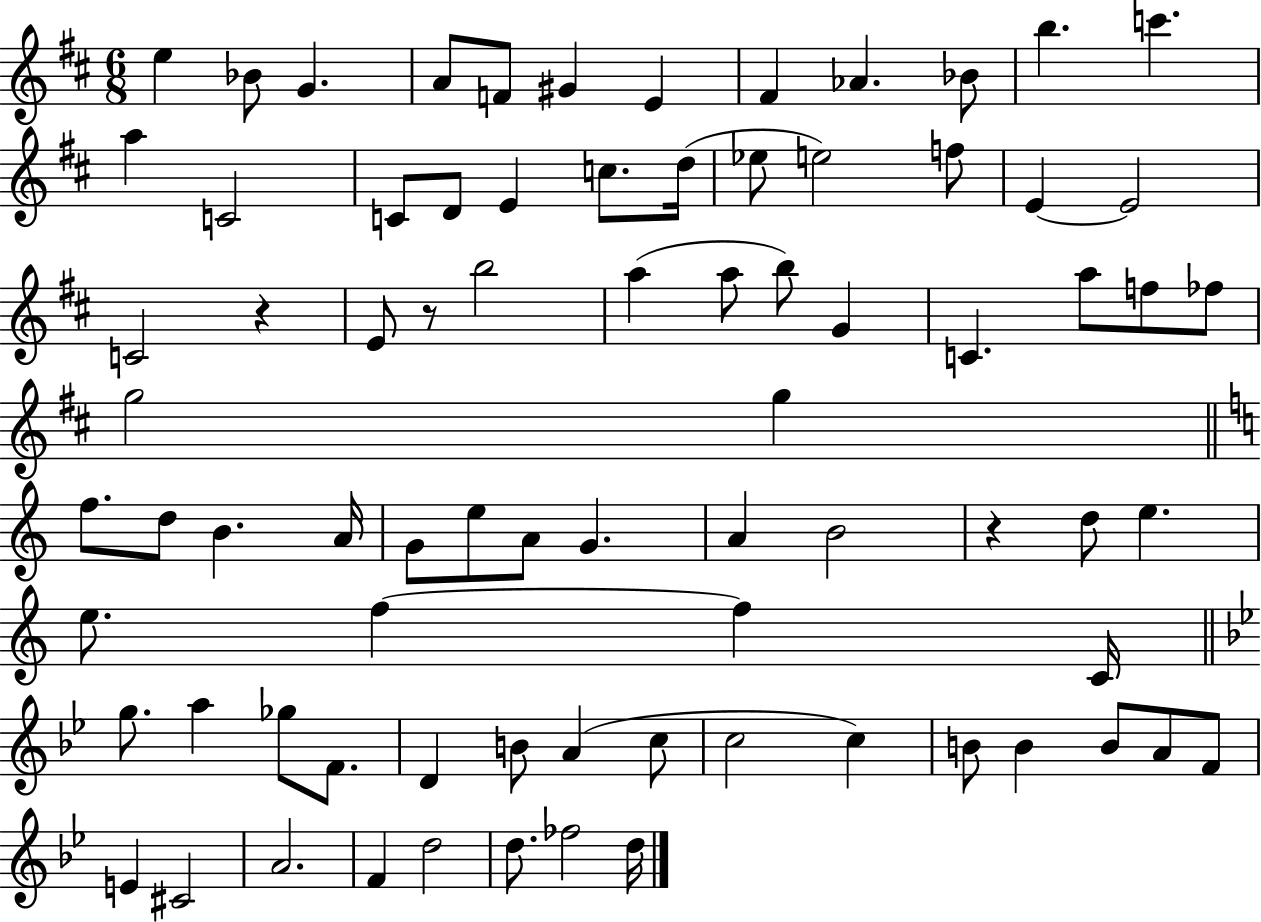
{
  \clef treble
  \numericTimeSignature
  \time 6/8
  \key d \major
  e''4 bes'8 g'4. | a'8 f'8 gis'4 e'4 | fis'4 aes'4. bes'8 | b''4. c'''4. | \break a''4 c'2 | c'8 d'8 e'4 c''8. d''16( | ees''8 e''2) f''8 | e'4~ e'2 | \break c'2 r4 | e'8 r8 b''2 | a''4( a''8 b''8) g'4 | c'4. a''8 f''8 fes''8 | \break g''2 g''4 | \bar "||" \break \key c \major f''8. d''8 b'4. a'16 | g'8 e''8 a'8 g'4. | a'4 b'2 | r4 d''8 e''4. | \break e''8. f''4~ f''4 c'16 | \bar "||" \break \key bes \major g''8. a''4 ges''8 f'8. | d'4 b'8 a'4( c''8 | c''2 c''4) | b'8 b'4 b'8 a'8 f'8 | \break e'4 cis'2 | a'2. | f'4 d''2 | d''8. fes''2 d''16 | \break \bar "|."
}